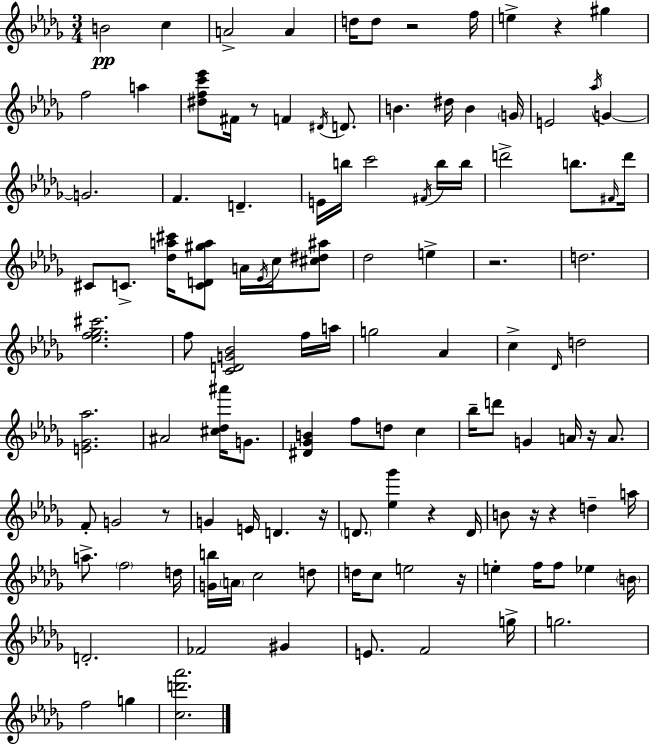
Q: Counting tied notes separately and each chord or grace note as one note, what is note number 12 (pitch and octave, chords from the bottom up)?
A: [D#5,F5,C6,Eb6]